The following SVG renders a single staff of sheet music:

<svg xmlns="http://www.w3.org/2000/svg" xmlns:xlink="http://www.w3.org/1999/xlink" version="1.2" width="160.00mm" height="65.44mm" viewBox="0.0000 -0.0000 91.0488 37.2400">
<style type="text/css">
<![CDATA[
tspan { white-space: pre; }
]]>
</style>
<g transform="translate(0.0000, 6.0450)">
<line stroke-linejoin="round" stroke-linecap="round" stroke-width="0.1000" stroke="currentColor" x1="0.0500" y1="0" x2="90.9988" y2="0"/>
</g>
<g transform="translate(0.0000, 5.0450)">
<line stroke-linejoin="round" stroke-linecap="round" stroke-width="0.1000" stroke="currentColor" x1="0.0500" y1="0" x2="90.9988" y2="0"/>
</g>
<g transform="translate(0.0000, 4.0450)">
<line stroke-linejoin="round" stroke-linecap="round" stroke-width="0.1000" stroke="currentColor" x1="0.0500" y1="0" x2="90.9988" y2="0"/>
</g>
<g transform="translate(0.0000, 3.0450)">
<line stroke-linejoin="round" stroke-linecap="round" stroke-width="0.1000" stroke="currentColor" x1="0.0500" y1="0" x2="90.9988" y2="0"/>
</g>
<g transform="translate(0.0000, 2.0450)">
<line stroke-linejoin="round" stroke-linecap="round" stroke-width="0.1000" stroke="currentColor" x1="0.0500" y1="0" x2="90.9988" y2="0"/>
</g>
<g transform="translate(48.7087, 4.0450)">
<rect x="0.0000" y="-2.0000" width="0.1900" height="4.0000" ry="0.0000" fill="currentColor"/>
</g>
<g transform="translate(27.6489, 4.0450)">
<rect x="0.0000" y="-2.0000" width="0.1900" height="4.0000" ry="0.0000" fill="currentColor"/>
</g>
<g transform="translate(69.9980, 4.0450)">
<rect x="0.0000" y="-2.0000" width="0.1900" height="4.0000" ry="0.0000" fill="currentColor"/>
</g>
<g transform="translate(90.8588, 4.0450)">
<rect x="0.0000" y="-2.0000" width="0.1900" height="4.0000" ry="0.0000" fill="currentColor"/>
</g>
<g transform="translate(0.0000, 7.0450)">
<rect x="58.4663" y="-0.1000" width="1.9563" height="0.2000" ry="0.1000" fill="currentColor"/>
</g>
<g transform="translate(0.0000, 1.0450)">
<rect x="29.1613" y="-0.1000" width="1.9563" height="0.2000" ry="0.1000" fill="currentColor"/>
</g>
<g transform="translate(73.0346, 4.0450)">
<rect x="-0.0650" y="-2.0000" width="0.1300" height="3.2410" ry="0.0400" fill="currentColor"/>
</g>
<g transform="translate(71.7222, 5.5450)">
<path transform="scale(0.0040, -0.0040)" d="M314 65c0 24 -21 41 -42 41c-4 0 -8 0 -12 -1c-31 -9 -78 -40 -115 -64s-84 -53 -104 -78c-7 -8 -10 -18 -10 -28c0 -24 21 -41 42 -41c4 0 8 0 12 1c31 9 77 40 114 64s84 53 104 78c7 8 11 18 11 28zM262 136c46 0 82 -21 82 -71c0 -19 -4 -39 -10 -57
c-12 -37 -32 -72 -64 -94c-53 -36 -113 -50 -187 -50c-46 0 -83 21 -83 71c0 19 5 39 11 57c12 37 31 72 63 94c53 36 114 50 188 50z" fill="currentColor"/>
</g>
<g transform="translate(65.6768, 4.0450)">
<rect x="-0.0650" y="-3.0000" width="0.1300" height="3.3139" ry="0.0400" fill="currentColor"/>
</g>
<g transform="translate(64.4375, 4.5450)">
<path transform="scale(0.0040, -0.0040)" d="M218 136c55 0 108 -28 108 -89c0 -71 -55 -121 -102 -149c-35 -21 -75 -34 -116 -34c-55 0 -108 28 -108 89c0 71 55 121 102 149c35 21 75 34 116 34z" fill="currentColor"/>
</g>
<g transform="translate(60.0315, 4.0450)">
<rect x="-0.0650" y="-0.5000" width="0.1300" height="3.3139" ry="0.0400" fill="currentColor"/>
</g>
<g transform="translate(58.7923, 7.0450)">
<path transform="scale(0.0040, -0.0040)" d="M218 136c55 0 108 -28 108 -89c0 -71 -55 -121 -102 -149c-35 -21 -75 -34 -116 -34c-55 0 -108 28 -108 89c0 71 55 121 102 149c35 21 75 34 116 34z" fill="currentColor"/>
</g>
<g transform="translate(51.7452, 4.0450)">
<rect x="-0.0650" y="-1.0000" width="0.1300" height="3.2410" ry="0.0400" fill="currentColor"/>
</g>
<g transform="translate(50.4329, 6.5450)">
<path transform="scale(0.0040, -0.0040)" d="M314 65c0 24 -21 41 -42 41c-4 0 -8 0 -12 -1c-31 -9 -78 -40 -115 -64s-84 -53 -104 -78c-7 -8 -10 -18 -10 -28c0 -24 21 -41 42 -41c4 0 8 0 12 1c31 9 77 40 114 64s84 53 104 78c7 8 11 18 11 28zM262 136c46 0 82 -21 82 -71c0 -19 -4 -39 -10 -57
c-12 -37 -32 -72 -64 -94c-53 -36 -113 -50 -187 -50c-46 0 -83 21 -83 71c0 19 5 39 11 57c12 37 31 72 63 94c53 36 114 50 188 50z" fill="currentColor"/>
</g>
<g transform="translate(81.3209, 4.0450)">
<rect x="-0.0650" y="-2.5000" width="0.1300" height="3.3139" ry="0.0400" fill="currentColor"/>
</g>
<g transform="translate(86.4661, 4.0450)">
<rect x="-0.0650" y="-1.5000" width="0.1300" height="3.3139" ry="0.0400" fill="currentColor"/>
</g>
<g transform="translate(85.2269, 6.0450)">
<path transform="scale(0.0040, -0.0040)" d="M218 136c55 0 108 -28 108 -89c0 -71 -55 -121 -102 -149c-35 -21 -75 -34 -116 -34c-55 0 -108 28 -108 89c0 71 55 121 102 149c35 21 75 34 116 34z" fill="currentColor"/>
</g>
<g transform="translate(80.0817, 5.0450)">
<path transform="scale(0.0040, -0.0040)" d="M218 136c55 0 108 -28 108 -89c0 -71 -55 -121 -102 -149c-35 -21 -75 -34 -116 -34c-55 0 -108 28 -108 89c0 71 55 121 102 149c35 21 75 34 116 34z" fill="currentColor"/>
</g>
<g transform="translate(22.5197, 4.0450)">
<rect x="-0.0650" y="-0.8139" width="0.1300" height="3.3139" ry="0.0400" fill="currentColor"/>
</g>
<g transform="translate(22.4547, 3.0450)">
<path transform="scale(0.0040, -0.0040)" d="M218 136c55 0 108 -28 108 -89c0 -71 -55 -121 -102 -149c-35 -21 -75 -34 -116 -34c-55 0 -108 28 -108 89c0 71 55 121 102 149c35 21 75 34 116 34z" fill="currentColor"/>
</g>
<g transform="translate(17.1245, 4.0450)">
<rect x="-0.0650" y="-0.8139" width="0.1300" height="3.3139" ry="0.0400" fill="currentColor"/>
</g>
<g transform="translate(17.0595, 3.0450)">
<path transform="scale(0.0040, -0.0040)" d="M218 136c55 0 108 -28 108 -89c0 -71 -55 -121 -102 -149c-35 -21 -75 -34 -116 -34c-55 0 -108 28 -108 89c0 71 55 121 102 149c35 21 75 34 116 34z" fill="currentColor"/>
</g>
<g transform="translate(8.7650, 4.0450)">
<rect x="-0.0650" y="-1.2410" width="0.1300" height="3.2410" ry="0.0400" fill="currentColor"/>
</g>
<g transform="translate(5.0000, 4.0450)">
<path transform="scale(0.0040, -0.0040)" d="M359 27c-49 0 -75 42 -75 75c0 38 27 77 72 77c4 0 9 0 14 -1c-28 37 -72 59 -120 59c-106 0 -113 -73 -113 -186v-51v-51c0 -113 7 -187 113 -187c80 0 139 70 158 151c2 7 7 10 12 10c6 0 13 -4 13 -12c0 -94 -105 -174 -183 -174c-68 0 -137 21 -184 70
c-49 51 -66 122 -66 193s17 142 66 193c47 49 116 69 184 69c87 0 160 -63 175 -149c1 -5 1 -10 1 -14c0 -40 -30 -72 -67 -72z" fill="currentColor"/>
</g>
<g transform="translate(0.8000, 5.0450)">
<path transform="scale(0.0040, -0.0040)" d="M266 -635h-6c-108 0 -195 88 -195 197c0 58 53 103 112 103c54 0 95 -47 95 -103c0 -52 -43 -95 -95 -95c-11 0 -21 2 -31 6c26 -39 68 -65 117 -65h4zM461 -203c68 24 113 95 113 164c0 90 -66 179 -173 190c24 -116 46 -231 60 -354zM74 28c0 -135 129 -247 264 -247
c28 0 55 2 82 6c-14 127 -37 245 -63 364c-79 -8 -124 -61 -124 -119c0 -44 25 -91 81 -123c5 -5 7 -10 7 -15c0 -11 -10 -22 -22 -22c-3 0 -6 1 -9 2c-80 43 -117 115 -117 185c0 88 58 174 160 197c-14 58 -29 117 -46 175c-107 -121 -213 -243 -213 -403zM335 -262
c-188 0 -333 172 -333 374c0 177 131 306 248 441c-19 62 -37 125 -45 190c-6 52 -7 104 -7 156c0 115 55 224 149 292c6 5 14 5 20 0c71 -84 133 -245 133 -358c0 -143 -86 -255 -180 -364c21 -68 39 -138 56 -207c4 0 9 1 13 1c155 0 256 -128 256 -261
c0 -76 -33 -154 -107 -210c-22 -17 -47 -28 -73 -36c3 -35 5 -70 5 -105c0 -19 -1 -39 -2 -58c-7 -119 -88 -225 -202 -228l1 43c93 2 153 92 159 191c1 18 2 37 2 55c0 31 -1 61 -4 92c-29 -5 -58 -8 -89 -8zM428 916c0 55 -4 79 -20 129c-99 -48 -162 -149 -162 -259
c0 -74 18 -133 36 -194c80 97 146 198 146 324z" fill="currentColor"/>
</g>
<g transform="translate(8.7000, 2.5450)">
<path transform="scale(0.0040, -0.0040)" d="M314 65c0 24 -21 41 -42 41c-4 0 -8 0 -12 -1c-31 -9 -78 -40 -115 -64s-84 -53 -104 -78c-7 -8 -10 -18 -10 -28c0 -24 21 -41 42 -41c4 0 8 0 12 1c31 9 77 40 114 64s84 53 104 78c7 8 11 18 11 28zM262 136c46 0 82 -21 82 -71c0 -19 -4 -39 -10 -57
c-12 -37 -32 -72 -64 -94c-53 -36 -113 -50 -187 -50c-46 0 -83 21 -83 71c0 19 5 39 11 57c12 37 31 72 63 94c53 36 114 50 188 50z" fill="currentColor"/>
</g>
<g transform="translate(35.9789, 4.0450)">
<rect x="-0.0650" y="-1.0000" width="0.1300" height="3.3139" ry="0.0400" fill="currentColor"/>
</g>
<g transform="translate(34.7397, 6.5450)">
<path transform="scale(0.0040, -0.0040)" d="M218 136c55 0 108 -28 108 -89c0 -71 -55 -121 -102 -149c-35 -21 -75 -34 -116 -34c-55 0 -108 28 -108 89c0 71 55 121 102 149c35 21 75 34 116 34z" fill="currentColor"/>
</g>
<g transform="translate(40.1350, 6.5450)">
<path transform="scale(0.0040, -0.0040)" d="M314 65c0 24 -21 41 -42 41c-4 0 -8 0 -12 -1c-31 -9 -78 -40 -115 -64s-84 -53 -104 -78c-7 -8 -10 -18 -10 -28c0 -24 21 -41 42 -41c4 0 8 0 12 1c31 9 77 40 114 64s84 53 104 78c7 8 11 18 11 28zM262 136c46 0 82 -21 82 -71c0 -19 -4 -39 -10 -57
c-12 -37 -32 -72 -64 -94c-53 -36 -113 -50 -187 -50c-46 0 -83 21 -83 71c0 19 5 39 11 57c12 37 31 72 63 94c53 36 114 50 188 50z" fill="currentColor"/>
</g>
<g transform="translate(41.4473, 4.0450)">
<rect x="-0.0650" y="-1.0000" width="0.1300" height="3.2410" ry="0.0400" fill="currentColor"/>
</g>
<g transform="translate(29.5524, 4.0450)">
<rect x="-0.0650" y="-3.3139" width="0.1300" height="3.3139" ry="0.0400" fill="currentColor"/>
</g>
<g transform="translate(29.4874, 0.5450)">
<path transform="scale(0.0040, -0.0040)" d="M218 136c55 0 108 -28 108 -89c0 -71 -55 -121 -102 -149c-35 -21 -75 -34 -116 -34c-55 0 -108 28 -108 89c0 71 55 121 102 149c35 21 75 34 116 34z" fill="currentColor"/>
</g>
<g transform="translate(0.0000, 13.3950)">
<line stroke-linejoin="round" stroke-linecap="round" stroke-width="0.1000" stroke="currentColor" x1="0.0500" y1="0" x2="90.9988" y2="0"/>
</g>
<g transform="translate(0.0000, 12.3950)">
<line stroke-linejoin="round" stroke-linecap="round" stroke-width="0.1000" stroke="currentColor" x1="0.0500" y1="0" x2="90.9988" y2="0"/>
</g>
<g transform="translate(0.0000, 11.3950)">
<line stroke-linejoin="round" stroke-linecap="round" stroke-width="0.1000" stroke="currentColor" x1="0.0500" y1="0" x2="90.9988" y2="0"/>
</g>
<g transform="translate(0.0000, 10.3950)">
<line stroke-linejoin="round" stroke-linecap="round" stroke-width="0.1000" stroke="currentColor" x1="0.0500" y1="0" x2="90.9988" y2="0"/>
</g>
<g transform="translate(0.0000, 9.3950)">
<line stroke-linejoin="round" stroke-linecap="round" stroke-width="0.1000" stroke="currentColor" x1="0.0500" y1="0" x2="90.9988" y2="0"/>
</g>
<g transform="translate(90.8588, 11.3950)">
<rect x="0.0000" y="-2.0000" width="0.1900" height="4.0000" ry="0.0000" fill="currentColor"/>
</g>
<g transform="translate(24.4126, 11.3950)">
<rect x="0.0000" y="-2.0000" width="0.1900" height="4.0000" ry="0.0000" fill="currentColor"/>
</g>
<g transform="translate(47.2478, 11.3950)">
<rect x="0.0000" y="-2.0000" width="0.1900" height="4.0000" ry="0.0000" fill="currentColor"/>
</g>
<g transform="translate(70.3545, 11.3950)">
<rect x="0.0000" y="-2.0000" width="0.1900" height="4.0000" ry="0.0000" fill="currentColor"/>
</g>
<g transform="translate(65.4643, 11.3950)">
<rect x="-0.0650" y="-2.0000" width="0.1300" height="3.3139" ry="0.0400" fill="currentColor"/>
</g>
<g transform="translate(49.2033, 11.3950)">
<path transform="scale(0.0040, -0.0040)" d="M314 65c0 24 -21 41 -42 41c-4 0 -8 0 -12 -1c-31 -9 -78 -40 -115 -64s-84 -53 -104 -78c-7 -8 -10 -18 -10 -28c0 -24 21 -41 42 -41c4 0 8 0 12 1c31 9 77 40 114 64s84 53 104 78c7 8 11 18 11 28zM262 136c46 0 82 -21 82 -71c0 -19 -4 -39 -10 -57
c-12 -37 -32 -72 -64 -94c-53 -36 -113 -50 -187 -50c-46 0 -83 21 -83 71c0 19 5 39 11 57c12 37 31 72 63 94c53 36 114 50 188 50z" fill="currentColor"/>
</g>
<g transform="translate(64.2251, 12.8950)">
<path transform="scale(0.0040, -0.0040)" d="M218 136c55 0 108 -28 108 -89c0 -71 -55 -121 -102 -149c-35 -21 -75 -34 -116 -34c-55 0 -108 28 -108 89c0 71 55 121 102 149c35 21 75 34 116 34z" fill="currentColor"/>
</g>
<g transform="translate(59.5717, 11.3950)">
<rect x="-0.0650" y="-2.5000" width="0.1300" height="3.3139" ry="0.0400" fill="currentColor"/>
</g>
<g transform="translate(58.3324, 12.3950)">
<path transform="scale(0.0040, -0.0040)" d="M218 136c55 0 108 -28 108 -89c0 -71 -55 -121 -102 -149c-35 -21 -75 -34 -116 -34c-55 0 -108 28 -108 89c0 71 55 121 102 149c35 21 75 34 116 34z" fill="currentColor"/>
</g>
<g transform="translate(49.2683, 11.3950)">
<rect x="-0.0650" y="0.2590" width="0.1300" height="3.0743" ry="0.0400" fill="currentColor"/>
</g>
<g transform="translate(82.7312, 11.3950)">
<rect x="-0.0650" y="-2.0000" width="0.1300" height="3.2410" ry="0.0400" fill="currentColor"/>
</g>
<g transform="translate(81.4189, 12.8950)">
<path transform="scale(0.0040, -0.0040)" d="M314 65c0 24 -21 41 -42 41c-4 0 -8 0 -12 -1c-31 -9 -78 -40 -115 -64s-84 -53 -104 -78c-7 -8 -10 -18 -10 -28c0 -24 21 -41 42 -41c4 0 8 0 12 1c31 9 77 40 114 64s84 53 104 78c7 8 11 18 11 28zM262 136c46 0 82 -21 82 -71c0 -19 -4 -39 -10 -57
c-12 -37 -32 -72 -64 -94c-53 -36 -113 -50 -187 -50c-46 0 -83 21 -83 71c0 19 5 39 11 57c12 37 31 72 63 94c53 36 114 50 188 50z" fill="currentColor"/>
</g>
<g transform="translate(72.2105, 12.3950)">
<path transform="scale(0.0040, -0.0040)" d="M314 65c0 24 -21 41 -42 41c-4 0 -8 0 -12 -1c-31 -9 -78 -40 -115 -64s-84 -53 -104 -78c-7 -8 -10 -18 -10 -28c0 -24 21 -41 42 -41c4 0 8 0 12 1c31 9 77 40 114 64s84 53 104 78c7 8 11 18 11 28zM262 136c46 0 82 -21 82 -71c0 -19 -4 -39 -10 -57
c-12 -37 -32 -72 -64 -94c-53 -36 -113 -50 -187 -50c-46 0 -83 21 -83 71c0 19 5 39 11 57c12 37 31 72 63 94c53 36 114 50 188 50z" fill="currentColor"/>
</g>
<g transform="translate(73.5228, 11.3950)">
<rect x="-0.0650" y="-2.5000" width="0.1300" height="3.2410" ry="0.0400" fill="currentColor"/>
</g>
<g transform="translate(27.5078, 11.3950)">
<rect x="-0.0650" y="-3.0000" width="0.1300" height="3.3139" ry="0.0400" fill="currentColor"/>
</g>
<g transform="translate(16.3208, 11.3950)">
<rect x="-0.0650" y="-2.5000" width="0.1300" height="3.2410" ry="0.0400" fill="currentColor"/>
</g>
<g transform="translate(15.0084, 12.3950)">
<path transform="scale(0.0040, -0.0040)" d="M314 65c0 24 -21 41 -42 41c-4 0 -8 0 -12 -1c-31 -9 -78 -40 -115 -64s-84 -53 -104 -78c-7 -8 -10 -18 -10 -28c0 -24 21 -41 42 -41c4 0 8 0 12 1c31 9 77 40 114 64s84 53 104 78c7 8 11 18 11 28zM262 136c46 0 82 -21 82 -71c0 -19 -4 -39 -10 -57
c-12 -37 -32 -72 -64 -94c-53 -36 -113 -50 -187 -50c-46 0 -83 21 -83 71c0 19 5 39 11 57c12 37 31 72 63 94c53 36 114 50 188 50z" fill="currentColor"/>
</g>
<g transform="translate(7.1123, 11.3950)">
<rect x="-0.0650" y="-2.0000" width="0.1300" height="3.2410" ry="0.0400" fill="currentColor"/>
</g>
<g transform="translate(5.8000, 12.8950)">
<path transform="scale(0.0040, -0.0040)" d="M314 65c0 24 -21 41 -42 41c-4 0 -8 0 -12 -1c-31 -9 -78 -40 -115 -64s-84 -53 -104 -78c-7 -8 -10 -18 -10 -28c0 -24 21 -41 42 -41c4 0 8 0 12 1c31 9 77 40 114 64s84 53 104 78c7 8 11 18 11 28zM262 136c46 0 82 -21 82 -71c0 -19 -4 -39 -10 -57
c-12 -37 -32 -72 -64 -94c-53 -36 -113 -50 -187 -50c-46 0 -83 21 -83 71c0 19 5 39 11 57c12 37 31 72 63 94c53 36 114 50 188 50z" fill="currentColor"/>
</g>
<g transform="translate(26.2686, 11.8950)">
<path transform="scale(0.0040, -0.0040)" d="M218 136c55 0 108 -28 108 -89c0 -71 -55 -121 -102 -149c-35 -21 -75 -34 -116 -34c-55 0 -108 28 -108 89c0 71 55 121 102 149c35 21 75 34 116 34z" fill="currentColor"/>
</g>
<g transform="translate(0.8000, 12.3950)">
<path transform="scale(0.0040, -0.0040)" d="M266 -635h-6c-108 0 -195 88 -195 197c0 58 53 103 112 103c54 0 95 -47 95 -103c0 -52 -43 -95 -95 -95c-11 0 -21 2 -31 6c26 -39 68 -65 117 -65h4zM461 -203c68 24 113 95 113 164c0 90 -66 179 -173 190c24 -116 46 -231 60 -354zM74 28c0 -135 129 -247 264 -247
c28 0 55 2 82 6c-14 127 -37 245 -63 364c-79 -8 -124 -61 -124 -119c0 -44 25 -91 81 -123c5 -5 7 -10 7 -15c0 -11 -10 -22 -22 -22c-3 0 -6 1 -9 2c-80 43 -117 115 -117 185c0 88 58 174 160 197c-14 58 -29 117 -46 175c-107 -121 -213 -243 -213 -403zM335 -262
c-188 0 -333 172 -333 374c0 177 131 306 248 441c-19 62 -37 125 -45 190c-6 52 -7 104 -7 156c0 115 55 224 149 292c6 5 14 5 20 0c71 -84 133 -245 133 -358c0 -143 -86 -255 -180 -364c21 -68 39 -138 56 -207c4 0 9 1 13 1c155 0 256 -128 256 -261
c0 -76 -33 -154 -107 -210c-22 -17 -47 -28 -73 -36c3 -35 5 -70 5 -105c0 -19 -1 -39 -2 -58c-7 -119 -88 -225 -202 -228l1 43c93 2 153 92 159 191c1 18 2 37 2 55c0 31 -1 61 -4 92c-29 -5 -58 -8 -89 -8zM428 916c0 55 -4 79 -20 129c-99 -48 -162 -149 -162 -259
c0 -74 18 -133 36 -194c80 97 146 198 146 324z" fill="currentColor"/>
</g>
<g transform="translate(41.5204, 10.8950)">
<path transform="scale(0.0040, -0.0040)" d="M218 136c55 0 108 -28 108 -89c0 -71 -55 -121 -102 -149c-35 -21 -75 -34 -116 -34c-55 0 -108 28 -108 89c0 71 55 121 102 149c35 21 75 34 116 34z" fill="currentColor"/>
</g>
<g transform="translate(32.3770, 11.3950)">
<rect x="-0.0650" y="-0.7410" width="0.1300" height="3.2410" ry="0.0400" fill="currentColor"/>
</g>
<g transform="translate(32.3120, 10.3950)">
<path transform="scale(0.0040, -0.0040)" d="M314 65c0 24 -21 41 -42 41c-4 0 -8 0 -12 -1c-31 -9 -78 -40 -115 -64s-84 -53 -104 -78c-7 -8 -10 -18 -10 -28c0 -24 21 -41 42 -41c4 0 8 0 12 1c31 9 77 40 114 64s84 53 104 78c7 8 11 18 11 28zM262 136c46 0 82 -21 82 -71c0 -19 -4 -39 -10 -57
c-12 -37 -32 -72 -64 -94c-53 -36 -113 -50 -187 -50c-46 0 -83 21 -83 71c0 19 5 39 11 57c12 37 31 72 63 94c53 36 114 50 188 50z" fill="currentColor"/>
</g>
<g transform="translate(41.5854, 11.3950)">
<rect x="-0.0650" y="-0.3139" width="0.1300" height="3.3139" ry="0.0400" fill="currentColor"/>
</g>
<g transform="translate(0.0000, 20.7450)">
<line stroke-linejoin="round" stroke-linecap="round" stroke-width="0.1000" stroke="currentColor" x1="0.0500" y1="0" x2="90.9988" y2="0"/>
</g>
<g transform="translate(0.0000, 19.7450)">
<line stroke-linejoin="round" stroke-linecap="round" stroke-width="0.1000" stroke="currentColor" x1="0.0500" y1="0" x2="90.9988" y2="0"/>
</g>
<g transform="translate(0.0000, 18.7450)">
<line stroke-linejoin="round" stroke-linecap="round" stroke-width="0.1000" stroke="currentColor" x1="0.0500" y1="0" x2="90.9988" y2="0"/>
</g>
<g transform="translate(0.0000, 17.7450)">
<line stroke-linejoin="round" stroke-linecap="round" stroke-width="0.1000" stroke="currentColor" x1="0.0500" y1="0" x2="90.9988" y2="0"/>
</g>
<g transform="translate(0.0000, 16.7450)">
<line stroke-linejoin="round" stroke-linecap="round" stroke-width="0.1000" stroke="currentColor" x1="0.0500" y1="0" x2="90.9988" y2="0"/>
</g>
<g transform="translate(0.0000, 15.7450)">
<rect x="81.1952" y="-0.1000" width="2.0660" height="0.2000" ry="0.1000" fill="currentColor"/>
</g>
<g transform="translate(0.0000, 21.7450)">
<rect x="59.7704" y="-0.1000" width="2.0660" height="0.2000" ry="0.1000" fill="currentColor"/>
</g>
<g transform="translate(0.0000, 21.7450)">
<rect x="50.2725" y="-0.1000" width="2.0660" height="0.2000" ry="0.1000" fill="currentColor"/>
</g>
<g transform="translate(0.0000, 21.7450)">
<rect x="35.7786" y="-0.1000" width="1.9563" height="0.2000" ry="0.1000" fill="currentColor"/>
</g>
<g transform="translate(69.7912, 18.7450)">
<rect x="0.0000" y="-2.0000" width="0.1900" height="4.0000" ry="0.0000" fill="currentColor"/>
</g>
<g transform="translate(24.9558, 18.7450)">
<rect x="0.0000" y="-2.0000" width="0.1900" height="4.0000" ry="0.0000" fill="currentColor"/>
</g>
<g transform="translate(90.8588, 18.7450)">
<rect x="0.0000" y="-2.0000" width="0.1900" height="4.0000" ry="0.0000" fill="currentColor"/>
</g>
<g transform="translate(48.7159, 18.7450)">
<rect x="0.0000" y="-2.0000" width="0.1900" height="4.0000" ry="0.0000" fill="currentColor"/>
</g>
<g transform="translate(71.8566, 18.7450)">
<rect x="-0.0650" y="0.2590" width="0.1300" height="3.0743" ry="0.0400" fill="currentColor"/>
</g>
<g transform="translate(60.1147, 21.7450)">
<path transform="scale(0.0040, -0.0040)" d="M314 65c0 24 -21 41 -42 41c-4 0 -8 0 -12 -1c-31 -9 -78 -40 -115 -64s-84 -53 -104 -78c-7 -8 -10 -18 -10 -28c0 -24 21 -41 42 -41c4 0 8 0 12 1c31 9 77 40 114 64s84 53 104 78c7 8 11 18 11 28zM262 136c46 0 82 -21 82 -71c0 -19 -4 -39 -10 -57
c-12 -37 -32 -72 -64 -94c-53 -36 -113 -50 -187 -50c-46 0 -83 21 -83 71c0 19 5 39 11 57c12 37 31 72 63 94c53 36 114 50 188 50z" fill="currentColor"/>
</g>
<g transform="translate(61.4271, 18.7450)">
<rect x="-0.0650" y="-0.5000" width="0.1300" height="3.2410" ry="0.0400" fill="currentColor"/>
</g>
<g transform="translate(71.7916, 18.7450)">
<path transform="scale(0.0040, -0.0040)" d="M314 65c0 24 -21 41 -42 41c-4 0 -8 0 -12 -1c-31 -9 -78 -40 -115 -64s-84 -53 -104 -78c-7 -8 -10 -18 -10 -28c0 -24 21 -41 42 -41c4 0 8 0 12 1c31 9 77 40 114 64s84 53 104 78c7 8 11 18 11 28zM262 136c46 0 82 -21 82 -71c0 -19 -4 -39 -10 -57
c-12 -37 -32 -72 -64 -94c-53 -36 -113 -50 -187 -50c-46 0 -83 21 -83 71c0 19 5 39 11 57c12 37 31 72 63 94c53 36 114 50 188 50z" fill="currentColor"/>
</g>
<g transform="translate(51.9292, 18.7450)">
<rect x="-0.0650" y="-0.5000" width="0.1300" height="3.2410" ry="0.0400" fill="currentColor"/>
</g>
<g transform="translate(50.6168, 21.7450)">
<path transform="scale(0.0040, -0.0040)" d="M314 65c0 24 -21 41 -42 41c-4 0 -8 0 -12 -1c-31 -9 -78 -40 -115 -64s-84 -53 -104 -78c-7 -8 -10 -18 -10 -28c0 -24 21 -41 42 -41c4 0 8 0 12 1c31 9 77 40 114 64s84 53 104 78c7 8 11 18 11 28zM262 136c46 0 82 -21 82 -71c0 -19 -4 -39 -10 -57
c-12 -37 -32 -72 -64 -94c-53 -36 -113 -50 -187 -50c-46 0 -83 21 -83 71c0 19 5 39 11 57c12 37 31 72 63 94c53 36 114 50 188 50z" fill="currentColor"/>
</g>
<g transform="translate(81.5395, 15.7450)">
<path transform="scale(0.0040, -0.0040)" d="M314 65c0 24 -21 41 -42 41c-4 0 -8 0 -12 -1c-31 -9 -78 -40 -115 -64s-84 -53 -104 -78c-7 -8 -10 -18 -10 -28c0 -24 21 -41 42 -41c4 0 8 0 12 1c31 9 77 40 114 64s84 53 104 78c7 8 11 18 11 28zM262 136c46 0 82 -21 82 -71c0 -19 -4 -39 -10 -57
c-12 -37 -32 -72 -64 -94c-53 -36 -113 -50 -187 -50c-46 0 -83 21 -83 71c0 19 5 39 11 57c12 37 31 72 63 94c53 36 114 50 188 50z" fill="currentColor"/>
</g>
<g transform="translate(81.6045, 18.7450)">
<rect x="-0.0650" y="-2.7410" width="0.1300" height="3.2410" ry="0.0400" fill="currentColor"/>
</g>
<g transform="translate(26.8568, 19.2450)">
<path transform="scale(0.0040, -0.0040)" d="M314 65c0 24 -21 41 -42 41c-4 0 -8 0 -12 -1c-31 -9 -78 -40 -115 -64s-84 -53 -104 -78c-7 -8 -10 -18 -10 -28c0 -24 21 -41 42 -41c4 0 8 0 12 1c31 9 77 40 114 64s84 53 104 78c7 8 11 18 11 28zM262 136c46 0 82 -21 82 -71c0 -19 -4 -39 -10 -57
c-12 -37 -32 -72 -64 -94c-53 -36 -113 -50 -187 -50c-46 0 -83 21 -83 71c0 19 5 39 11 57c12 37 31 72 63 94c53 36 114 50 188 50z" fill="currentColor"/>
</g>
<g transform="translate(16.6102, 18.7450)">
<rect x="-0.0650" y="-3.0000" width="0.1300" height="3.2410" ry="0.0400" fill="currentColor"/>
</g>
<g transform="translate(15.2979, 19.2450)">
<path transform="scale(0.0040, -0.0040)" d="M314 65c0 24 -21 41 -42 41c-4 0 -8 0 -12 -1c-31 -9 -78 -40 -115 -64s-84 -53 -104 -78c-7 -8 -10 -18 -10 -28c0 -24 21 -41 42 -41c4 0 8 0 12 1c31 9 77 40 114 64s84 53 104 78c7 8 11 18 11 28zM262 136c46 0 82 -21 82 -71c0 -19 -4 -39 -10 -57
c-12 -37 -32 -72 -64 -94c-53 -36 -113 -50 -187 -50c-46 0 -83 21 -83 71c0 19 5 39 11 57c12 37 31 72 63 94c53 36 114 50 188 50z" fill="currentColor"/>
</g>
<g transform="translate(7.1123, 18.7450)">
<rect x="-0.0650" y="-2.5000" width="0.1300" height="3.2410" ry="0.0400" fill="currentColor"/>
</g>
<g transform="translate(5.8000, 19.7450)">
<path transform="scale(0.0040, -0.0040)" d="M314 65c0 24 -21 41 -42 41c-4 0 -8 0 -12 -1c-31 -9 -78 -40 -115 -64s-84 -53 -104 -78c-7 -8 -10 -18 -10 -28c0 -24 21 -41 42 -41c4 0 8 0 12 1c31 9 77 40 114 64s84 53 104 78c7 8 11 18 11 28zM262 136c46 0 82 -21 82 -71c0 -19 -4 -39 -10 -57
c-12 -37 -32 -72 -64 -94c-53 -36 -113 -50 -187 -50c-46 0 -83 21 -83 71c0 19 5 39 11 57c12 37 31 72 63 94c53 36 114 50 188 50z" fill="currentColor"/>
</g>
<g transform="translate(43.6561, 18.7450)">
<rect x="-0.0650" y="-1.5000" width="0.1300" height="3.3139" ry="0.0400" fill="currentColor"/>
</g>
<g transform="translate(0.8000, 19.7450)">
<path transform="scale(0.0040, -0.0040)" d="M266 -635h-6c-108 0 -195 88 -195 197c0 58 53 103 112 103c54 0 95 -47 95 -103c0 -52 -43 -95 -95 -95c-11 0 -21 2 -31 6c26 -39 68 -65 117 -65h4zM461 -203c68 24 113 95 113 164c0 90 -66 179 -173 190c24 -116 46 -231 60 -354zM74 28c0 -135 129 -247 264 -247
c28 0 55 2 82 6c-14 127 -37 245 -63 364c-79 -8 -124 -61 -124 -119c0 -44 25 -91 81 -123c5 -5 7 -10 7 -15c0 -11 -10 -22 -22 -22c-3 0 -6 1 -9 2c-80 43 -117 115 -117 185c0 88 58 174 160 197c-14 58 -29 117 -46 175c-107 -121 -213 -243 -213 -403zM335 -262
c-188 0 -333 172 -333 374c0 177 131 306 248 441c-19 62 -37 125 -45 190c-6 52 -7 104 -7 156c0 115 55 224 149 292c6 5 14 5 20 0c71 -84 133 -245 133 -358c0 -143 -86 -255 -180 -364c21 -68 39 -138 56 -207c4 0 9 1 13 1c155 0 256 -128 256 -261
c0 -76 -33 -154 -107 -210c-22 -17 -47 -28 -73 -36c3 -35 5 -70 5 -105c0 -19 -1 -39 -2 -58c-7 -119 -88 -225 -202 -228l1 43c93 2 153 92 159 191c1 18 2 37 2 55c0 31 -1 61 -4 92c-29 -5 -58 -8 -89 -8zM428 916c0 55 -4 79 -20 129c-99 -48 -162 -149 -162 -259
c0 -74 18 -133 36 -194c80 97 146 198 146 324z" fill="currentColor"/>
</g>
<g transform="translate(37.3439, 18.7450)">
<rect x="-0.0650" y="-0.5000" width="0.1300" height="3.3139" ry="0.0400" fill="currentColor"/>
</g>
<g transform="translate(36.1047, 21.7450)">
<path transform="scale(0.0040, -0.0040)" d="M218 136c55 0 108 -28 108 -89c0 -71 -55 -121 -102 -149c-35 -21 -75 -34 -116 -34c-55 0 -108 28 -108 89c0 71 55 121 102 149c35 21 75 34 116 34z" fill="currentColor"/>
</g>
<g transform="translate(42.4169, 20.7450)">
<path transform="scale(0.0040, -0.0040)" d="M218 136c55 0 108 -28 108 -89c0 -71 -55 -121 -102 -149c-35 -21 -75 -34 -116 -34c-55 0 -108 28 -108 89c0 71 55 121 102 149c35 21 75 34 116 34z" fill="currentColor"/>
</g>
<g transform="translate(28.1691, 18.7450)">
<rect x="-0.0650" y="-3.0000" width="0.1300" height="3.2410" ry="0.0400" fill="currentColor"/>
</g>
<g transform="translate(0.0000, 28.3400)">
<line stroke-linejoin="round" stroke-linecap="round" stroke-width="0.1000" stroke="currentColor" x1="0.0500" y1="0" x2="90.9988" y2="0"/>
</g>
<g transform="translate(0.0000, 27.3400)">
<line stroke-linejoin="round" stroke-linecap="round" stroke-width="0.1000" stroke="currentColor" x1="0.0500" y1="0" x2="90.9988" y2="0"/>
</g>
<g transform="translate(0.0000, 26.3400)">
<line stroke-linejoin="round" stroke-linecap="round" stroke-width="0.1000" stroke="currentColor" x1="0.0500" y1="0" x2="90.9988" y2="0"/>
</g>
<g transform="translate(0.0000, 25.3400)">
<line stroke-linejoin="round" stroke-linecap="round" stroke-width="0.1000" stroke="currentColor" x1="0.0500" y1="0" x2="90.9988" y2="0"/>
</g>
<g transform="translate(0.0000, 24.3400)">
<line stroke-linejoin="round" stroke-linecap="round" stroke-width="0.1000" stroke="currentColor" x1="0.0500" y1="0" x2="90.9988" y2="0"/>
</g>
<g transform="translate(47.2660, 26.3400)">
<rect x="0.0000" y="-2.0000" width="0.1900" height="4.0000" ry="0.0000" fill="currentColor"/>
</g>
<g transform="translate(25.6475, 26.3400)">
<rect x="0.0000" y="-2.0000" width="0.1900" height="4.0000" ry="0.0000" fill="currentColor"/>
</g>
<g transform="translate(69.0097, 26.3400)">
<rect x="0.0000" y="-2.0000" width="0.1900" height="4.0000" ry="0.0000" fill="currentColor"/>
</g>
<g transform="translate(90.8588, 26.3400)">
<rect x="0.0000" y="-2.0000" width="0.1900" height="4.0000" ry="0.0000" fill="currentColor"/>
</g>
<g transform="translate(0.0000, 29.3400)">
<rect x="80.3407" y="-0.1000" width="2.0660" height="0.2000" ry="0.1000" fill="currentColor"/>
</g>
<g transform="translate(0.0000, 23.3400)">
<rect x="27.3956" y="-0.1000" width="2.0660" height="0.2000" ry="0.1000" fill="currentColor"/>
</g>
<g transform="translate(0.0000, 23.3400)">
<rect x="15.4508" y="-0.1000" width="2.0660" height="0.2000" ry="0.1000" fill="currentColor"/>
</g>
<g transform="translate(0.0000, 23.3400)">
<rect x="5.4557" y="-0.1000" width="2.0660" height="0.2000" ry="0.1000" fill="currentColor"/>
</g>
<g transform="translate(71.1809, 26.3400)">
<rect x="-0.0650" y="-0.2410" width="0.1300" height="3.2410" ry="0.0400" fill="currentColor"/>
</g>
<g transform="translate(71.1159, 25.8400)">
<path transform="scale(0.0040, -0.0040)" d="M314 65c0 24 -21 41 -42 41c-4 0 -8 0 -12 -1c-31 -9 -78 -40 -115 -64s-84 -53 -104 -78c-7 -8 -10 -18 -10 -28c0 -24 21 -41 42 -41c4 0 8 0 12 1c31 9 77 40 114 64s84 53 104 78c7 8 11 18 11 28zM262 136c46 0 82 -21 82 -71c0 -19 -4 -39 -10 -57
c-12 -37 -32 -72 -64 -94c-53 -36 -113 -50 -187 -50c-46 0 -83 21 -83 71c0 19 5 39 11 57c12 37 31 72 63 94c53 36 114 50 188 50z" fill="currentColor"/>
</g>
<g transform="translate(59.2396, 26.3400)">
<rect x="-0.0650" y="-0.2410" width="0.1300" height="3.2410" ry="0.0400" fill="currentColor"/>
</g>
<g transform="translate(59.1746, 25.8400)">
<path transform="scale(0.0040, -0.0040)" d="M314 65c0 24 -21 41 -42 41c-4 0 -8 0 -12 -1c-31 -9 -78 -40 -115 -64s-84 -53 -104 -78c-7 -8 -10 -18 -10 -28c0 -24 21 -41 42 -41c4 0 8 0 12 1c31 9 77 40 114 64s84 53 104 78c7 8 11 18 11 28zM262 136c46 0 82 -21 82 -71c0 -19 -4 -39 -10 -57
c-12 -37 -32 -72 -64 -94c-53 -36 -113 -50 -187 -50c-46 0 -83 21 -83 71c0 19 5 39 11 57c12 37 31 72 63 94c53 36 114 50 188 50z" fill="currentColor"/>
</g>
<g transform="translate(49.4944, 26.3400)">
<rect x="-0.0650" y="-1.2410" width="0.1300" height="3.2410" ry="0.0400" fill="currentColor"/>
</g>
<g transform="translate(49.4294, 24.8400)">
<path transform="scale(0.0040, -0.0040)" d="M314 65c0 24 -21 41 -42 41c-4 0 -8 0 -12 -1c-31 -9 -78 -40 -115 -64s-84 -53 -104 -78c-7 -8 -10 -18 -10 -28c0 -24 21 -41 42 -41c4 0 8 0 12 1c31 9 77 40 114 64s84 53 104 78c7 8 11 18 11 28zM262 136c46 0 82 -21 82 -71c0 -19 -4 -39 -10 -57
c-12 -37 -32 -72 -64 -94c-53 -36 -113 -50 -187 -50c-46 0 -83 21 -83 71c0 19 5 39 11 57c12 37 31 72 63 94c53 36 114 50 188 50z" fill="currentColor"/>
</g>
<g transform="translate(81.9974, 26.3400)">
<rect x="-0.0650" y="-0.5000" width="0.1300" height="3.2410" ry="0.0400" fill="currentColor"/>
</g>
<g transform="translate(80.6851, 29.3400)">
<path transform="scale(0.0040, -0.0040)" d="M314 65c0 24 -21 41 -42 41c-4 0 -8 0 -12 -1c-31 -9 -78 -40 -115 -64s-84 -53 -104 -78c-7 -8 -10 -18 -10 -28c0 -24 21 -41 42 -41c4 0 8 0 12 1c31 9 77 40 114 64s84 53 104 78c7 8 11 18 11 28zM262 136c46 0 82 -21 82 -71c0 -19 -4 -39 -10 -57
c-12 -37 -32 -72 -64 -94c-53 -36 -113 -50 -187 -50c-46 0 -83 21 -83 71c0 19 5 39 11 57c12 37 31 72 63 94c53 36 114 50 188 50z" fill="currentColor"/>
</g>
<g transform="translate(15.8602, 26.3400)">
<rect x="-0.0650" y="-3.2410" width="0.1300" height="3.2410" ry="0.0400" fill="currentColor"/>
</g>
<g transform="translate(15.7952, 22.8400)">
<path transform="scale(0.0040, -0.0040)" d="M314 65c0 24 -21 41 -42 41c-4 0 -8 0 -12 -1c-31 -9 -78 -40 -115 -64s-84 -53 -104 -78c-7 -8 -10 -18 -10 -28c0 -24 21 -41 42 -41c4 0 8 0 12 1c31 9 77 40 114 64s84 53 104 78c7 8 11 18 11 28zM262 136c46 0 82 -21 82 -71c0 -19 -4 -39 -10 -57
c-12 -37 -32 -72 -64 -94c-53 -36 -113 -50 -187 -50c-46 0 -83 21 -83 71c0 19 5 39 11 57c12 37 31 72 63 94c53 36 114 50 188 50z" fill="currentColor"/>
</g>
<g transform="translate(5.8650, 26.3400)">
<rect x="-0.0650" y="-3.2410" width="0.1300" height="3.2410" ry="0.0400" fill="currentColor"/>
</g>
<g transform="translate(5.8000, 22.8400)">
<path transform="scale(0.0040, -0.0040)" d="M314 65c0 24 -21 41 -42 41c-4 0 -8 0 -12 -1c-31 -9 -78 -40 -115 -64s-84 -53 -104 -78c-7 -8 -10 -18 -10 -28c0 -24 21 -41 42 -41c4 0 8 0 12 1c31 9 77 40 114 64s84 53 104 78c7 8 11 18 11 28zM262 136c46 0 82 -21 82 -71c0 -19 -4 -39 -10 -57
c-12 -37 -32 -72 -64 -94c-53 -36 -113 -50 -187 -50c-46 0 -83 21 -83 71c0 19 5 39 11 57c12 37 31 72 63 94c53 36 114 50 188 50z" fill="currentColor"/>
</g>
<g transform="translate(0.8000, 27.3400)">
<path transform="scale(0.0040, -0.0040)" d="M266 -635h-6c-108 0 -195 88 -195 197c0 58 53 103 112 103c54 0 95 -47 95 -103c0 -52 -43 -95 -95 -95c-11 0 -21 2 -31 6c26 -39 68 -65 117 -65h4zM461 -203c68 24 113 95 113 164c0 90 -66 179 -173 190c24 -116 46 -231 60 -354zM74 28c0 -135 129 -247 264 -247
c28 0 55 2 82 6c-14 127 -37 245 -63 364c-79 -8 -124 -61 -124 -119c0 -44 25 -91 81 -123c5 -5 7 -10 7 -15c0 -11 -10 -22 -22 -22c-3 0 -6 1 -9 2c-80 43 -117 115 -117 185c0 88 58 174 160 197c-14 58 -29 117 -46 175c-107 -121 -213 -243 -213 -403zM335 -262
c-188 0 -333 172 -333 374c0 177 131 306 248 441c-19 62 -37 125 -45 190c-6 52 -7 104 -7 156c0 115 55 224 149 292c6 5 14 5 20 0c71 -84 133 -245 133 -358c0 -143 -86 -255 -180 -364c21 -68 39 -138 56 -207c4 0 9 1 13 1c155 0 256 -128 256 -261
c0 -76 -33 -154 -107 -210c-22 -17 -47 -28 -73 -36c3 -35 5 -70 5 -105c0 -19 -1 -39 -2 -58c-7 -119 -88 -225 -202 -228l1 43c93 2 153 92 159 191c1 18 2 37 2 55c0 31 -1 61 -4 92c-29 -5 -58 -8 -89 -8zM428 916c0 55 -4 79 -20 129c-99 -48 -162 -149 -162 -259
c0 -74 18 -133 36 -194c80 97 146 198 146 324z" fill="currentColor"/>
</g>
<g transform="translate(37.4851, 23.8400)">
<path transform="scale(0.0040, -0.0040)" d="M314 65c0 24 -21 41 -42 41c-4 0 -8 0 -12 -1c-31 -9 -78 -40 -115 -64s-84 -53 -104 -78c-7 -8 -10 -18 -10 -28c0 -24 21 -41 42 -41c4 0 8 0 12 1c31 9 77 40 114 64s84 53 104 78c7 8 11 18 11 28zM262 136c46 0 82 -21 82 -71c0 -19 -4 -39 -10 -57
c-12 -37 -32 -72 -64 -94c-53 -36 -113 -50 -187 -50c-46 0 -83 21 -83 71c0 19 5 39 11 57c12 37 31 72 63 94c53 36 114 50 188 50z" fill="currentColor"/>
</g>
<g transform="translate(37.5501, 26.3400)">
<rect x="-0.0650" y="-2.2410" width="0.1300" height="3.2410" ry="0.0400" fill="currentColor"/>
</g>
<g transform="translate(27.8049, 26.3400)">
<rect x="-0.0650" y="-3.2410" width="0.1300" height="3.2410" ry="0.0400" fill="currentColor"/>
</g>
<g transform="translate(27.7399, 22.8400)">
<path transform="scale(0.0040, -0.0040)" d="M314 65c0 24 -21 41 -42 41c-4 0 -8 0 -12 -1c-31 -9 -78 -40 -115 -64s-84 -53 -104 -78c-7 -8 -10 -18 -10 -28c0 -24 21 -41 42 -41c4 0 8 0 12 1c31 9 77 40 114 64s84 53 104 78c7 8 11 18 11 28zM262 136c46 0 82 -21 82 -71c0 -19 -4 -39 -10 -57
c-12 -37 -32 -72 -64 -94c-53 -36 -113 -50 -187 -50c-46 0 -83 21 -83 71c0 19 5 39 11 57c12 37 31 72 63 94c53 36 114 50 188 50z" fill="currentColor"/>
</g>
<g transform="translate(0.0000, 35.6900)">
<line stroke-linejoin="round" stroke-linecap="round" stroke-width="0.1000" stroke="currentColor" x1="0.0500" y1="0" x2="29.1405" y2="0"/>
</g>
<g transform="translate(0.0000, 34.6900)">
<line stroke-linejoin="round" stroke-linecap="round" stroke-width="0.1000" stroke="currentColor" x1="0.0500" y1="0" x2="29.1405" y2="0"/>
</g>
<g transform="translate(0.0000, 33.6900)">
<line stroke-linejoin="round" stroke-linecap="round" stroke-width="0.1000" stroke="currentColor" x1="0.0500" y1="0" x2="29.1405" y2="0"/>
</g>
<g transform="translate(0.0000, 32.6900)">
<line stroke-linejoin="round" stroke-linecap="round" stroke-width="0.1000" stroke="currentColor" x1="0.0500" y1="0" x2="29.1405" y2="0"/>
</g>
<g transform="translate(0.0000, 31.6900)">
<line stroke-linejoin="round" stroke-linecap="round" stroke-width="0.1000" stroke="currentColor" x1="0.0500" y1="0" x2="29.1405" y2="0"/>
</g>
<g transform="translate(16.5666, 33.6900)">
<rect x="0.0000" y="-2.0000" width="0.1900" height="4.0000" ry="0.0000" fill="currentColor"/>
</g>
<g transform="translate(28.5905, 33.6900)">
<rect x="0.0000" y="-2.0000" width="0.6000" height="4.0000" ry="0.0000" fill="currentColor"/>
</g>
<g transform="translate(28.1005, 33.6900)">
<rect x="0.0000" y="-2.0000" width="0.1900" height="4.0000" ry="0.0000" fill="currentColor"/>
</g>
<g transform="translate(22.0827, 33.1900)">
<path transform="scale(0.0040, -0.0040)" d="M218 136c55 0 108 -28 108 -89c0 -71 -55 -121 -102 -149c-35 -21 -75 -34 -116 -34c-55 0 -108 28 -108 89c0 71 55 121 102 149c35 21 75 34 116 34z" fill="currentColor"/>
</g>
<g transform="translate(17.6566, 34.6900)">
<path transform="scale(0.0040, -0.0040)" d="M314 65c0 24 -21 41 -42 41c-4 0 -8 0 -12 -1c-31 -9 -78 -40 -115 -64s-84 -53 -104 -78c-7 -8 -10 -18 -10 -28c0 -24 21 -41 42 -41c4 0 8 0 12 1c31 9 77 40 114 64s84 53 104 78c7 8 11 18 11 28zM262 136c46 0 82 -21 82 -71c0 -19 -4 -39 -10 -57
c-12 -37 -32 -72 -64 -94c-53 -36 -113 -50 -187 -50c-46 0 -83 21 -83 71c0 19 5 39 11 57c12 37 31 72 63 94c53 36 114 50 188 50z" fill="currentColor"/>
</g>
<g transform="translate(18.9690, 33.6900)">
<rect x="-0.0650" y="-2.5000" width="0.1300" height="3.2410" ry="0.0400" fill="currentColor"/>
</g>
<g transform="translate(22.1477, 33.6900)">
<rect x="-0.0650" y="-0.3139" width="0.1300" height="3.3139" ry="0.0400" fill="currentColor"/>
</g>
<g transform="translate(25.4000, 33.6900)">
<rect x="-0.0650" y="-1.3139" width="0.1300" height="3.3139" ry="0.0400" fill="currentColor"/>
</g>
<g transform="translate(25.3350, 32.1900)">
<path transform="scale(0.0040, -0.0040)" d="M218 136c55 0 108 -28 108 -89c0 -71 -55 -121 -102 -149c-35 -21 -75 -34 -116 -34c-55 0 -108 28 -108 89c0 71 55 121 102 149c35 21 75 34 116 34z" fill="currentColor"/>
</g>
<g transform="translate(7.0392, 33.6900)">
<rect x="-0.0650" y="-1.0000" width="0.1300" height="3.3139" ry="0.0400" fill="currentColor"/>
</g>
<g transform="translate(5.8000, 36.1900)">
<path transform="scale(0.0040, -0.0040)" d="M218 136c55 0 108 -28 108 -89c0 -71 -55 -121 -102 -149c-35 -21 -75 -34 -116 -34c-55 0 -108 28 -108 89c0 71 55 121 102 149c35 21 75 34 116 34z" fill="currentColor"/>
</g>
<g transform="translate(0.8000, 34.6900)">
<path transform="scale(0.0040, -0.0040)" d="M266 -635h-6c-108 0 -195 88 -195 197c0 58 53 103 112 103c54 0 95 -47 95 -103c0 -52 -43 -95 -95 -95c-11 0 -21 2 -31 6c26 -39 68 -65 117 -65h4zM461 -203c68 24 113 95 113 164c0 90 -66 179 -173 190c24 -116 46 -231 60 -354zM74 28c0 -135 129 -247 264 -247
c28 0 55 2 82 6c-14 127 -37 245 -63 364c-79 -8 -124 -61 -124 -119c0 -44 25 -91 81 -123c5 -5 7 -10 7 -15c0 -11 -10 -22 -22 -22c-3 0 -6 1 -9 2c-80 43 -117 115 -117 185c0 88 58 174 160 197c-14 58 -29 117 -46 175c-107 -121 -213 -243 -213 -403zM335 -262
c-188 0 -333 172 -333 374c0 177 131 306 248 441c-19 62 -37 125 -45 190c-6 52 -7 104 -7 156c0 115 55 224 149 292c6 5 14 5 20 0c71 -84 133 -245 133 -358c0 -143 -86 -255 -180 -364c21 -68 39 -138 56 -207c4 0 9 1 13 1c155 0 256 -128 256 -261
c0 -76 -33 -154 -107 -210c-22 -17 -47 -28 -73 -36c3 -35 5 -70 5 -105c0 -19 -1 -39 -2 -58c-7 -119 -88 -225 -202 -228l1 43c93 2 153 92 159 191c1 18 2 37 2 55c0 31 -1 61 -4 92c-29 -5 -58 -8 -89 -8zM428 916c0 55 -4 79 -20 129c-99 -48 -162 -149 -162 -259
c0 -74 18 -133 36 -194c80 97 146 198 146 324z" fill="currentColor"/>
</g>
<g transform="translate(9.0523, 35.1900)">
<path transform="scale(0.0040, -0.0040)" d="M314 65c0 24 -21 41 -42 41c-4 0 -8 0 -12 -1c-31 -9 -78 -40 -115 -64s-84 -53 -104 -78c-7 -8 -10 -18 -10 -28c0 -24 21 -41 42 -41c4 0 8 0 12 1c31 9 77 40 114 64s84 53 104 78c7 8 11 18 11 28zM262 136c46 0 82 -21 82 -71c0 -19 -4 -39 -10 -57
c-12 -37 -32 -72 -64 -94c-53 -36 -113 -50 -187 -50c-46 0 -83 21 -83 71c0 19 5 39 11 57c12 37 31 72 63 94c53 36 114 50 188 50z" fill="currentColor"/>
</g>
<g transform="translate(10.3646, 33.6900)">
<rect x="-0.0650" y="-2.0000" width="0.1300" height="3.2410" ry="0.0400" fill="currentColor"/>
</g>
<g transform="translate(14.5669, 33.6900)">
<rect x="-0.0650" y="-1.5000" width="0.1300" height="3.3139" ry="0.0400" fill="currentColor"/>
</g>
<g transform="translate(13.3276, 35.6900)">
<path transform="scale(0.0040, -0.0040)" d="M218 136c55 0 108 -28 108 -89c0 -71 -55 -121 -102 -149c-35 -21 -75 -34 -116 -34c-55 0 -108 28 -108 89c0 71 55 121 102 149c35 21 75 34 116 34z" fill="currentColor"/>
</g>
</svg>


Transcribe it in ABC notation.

X:1
T:
M:C
L:1/8
K:C
e4 d2 d2 | b2 D2 D4 | D4 C2 A2 | F4 G2 E2 |
F4 G4 | A2 d4 c2 | B4 G2 F2 | G4 F4 |
G4 A4 | A4 C2 E2 | C4 C4 | B4 a4 |
b4 b4 | b4 g4 | e4 c4 | c4 C4 |
D2 F4 E2 | G4 c2 e2 |]